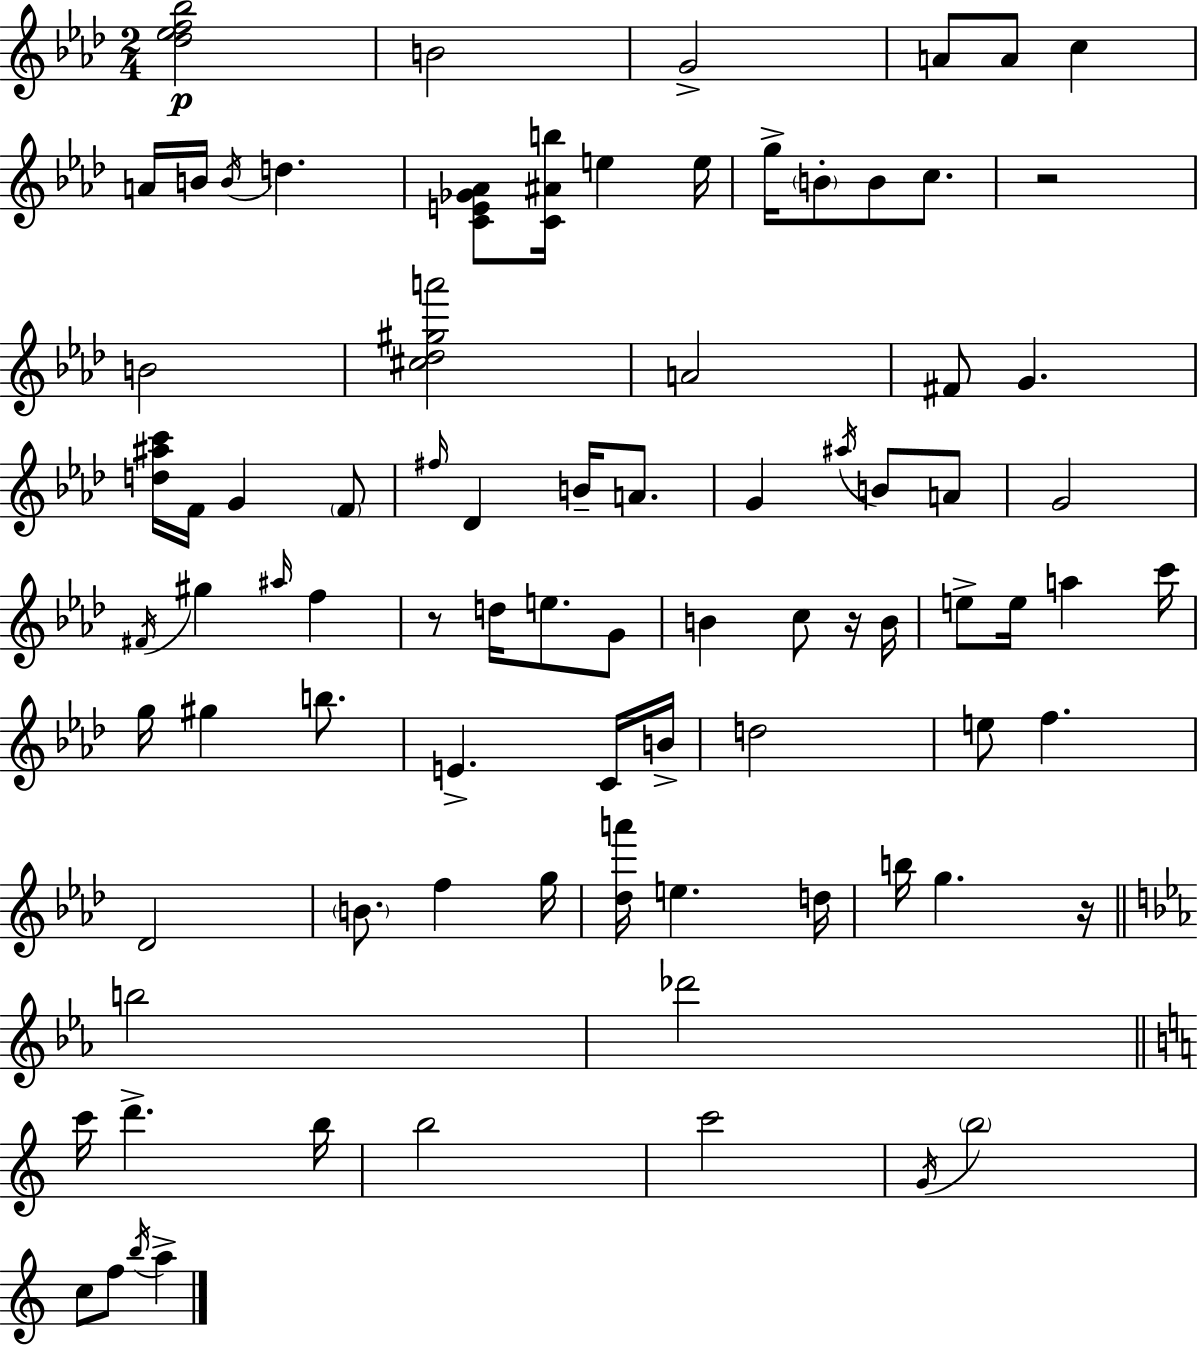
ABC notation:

X:1
T:
M:2/4
L:1/8
K:Ab
!p![defb]4 | =B4 | !accent!G4 | =A =A c2 |
=A/2 =B/2 {/=B/2} =d3 | [C=E_GA] [C^A=b]/2 =e2 =e/2 | !accent!g/2 .=B =B c3/2 | z4 |
=B4 | [^cd^g=a']4 | =A4 | ^F G3 |
[=d^ac']/2 F/2 G2 F | {^f/2} D2 !tenuto!=B/2 =A3/2 | G2 {/^a/2} =B =A | G4 |
{/^F/2} ^g2 {^a/2} =f2 | z =d/2 =e3/2 G | =B2 c z/2 =B/2 | !accent!=e =e/2 =a2 c'/2 |
g/2 ^g2 =b3/2 | !accent!=E3 C/2 !accent!=B/2 | =d4 | =e f3 |
D4 | =B3/2 f2 g/2 | [d=a']/2 =e3 =d/2 | =b/2 g3 z/2 ||
K:Cm
=b4 | _d'4 ||
K:C
c'/2 !accent!d'3 b/2 | b4 | c'4 | {/G/2} b4 |
c f {/b/2} !accent!a2 |]